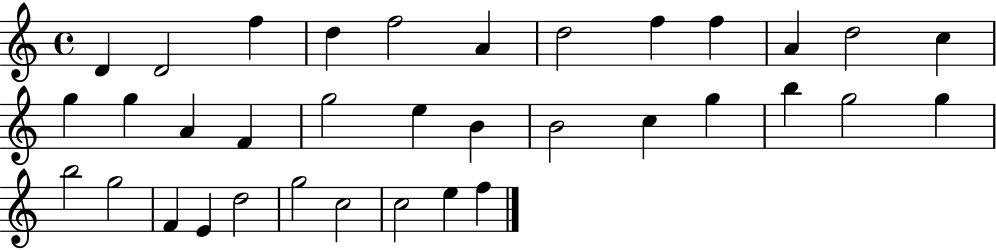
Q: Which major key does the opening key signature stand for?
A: C major